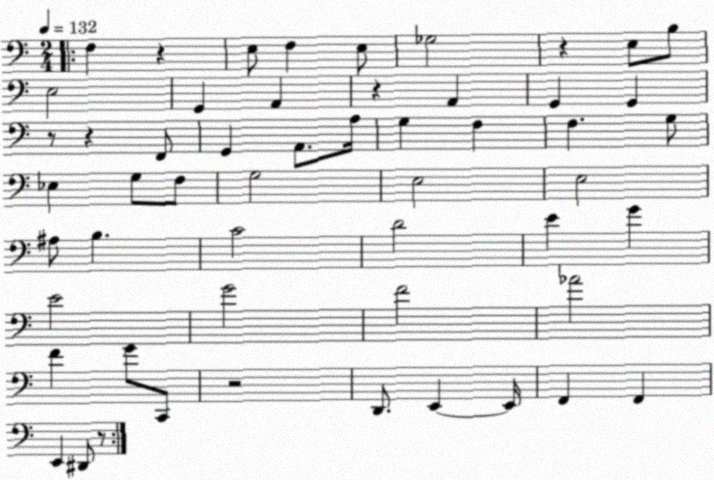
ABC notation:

X:1
T:
M:2/4
L:1/8
Q:1/4=132
K:C clef=bass
|: F,2 z2 | E, F,2 E, | _G,4 | z2 E, B, |
E,4 | G,,2 A,,2 | z2 A,,2 | G,,2 G,,2 |
z z2 F,, | G,,2 A,,3/2 A,/2 | G,2 F,2 | F,3 G, |
_E,2 G, F, | G,4 | E,4 | E,4 |
^A, B,3 | C4 | D4 | E2 G2 |
E4 | G4 | F4 | _A4 |
F2 G C,, | z4 | D,,3/2 E,,2- E,,/2 | F,,2 F,,2 |
E,,2 ^D,, z :|